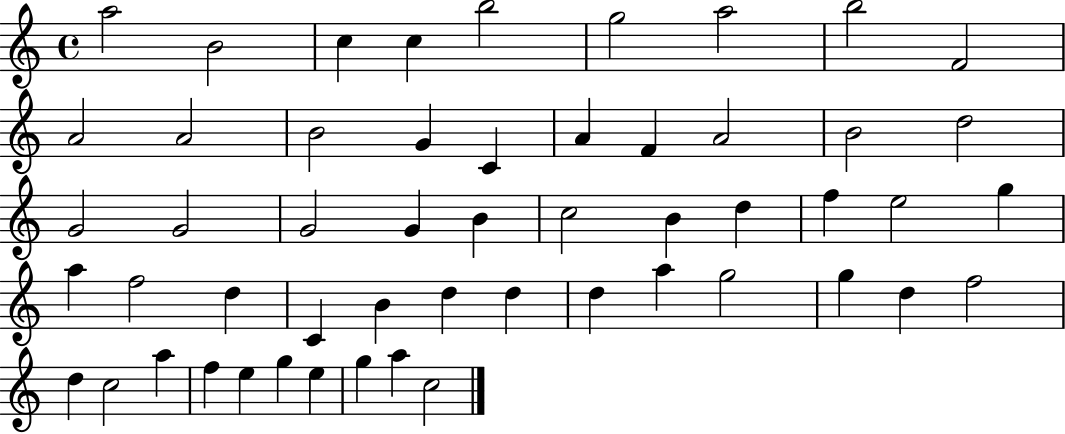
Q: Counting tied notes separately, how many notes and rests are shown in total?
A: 53